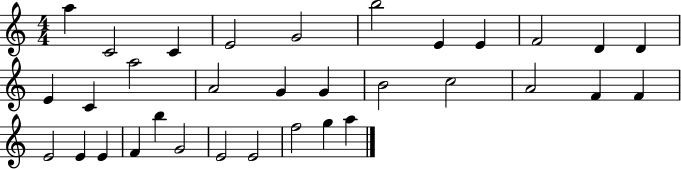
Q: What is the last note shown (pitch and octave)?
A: A5